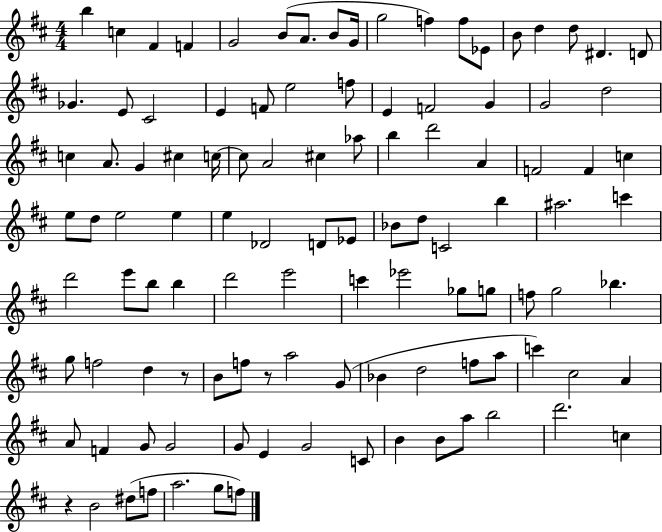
{
  \clef treble
  \numericTimeSignature
  \time 4/4
  \key d \major
  b''4 c''4 fis'4 f'4 | g'2 b'8( a'8. b'8 g'16 | g''2 f''4) f''8 ees'8 | b'8 d''4 d''8 dis'4. d'8 | \break ges'4. e'8 cis'2 | e'4 f'8 e''2 f''8 | e'4 f'2 g'4 | g'2 d''2 | \break c''4 a'8. g'4 cis''4 c''16~ | c''8 a'2 cis''4 aes''8 | b''4 d'''2 a'4 | f'2 f'4 c''4 | \break e''8 d''8 e''2 e''4 | e''4 des'2 d'8 ees'8 | bes'8 d''8 c'2 b''4 | ais''2. c'''4 | \break d'''2 e'''8 b''8 b''4 | d'''2 e'''2 | c'''4 ees'''2 ges''8 g''8 | f''8 g''2 bes''4. | \break g''8 f''2 d''4 r8 | b'8 f''8 r8 a''2 g'8( | bes'4 d''2 f''8 a''8 | c'''4) cis''2 a'4 | \break a'8 f'4 g'8 g'2 | g'8 e'4 g'2 c'8 | b'4 b'8 a''8 b''2 | d'''2. c''4 | \break r4 b'2 dis''8( f''8 | a''2. g''8 f''8) | \bar "|."
}